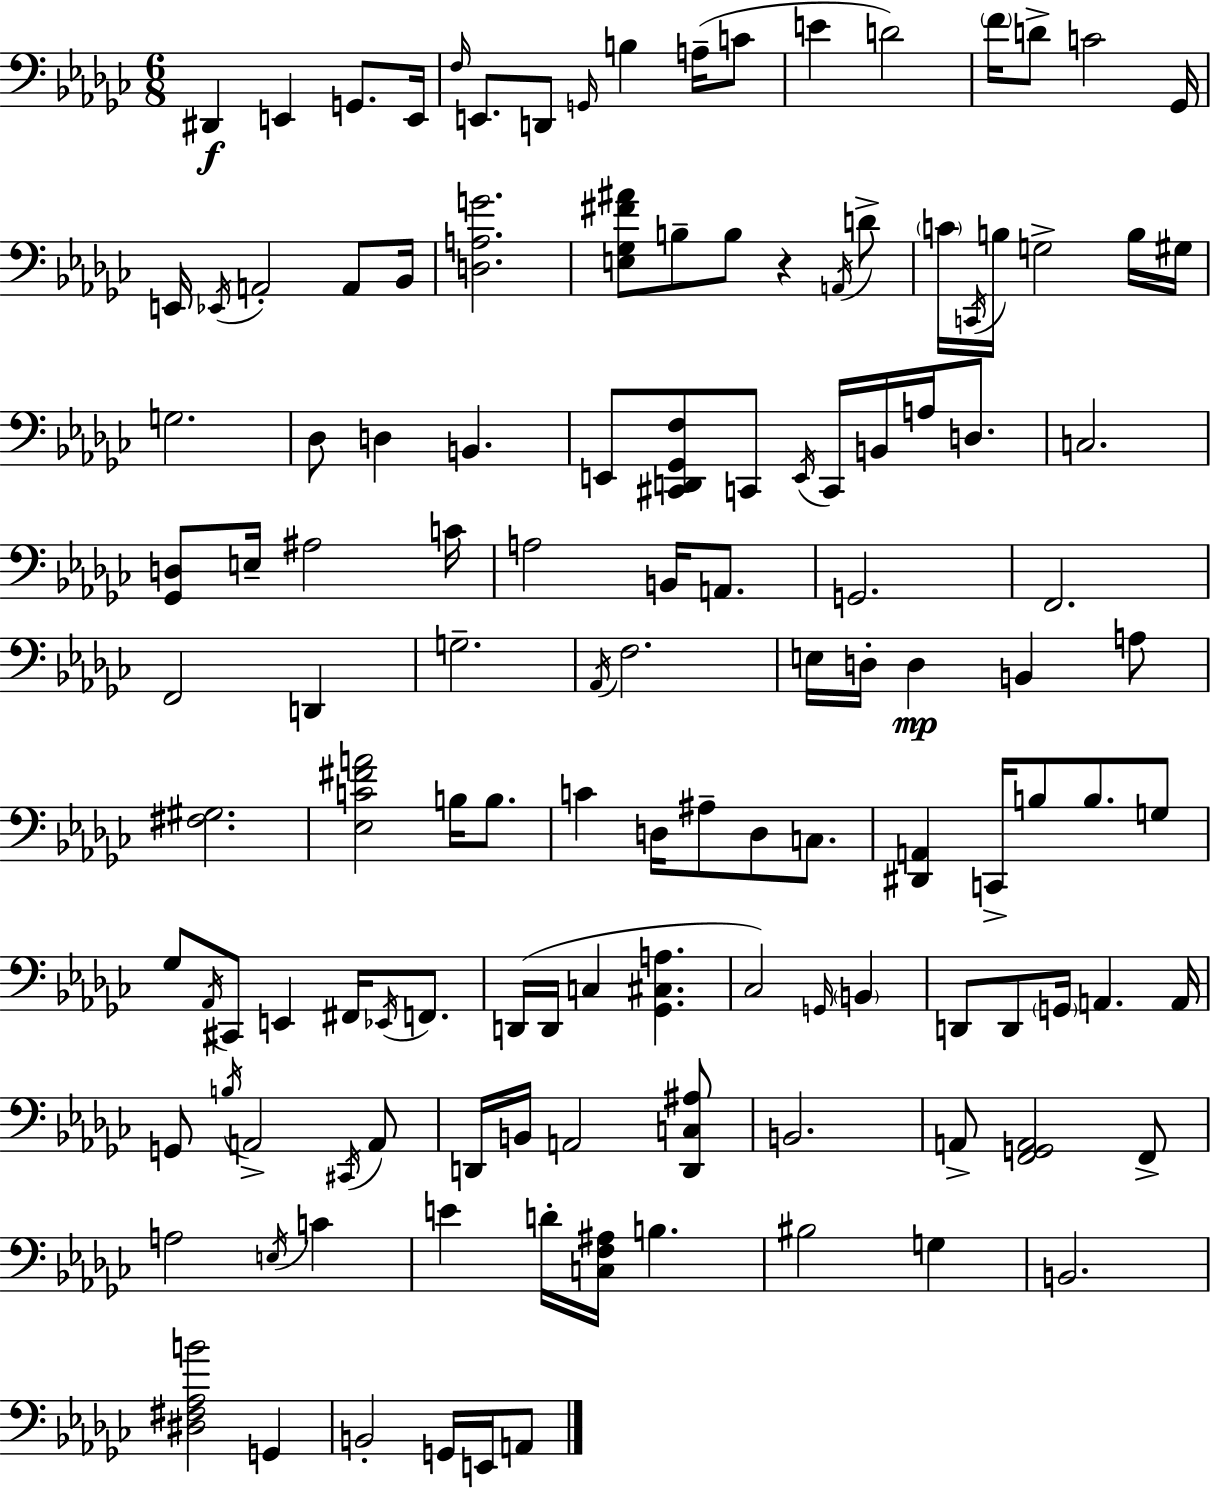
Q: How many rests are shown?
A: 1